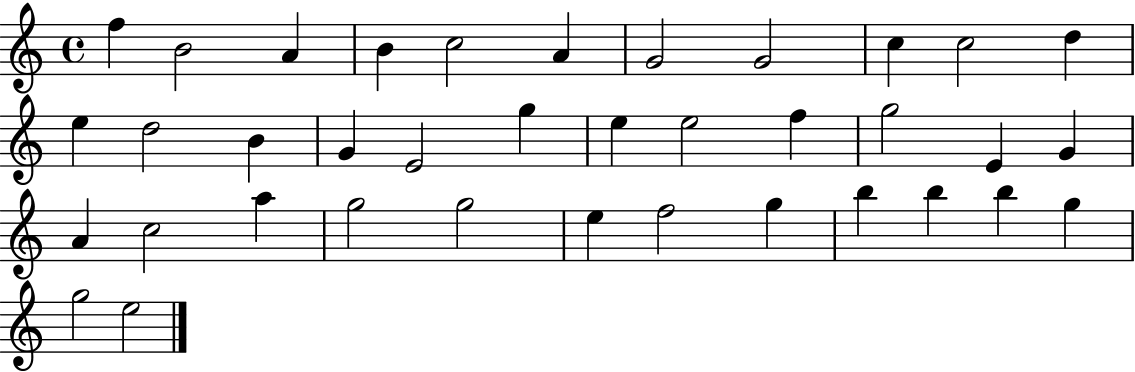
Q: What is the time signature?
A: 4/4